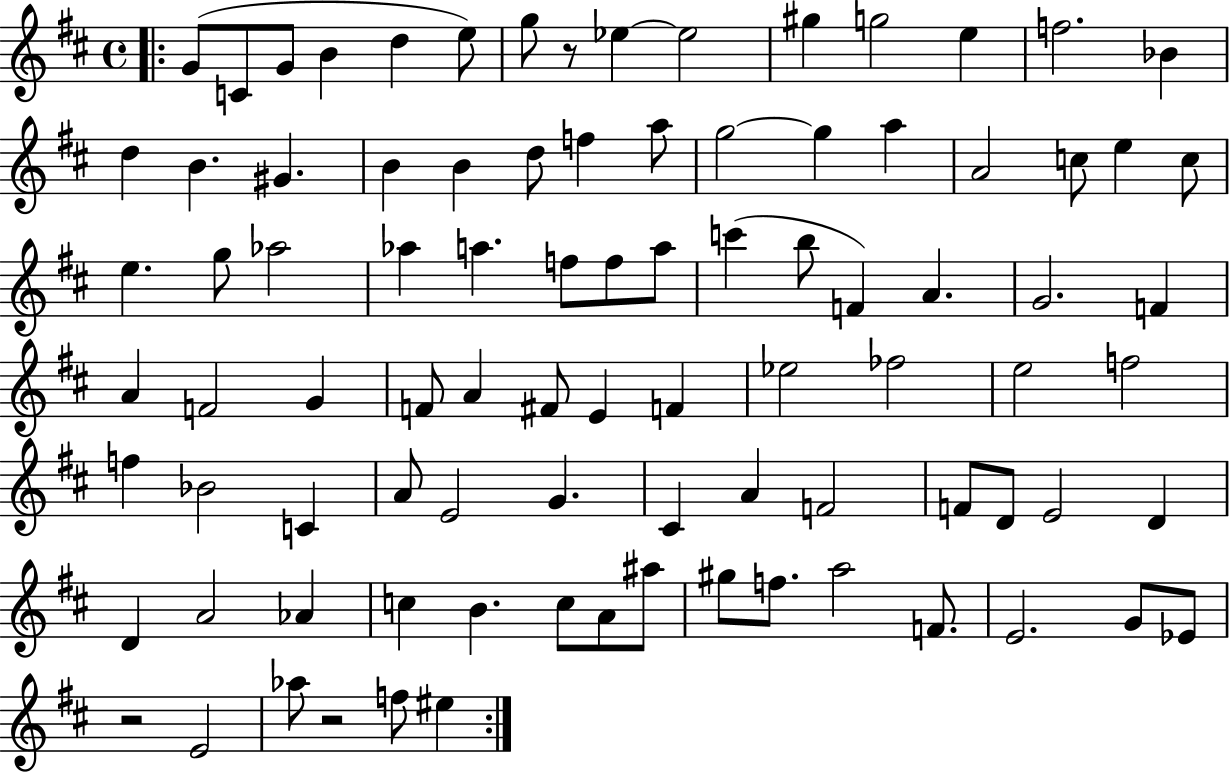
G4/e C4/e G4/e B4/q D5/q E5/e G5/e R/e Eb5/q Eb5/h G#5/q G5/h E5/q F5/h. Bb4/q D5/q B4/q. G#4/q. B4/q B4/q D5/e F5/q A5/e G5/h G5/q A5/q A4/h C5/e E5/q C5/e E5/q. G5/e Ab5/h Ab5/q A5/q. F5/e F5/e A5/e C6/q B5/e F4/q A4/q. G4/h. F4/q A4/q F4/h G4/q F4/e A4/q F#4/e E4/q F4/q Eb5/h Fb5/h E5/h F5/h F5/q Bb4/h C4/q A4/e E4/h G4/q. C#4/q A4/q F4/h F4/e D4/e E4/h D4/q D4/q A4/h Ab4/q C5/q B4/q. C5/e A4/e A#5/e G#5/e F5/e. A5/h F4/e. E4/h. G4/e Eb4/e R/h E4/h Ab5/e R/h F5/e E#5/q